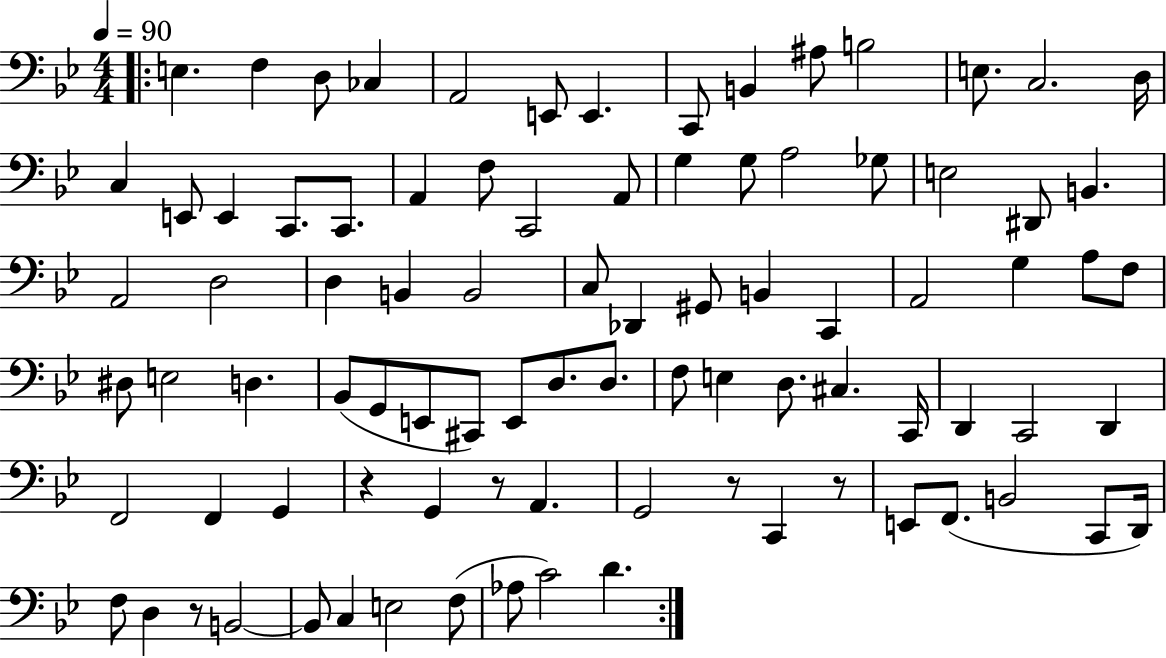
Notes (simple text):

E3/q. F3/q D3/e Cb3/q A2/h E2/e E2/q. C2/e B2/q A#3/e B3/h E3/e. C3/h. D3/s C3/q E2/e E2/q C2/e. C2/e. A2/q F3/e C2/h A2/e G3/q G3/e A3/h Gb3/e E3/h D#2/e B2/q. A2/h D3/h D3/q B2/q B2/h C3/e Db2/q G#2/e B2/q C2/q A2/h G3/q A3/e F3/e D#3/e E3/h D3/q. Bb2/e G2/e E2/e C#2/e E2/e D3/e. D3/e. F3/e E3/q D3/e. C#3/q. C2/s D2/q C2/h D2/q F2/h F2/q G2/q R/q G2/q R/e A2/q. G2/h R/e C2/q R/e E2/e F2/e. B2/h C2/e D2/s F3/e D3/q R/e B2/h B2/e C3/q E3/h F3/e Ab3/e C4/h D4/q.